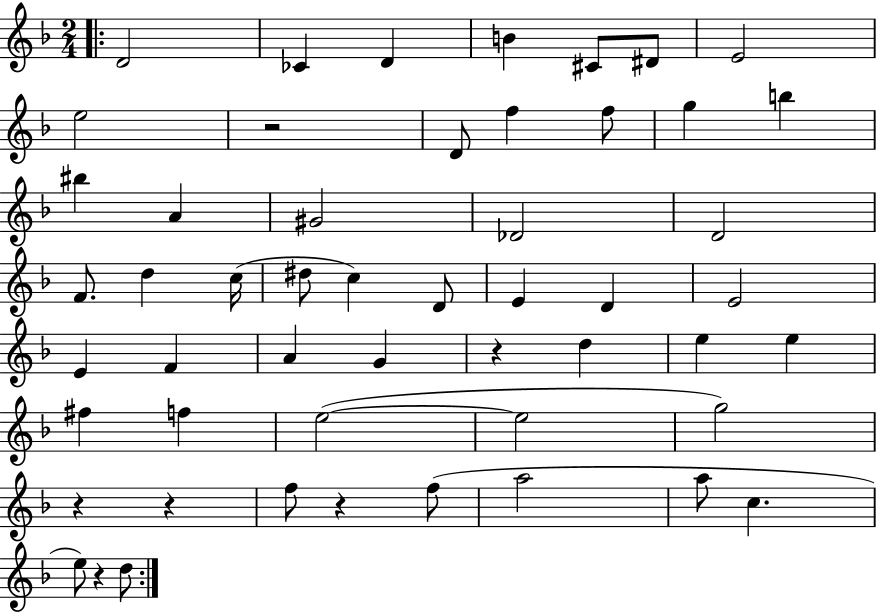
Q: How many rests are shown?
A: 6